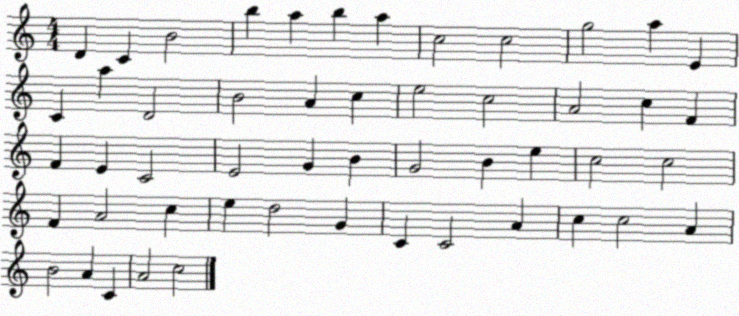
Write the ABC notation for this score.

X:1
T:
M:4/4
L:1/8
K:C
D2 C2 B4 | b2 a2 b2 a2 | c4 c4 | g4 a2 E2 |
C2 a2 D4 | B4 A2 c2 | e4 c4 | A4 c2 F2 |
F2 E2 C4 | E4 G2 B2 | G4 B2 e2 | c4 c4 |
F2 A4 c2 | e2 d4 G2 | C2 C4 A2 | c2 c4 A2 |
B4 A2 C2 | A4 c4 |]